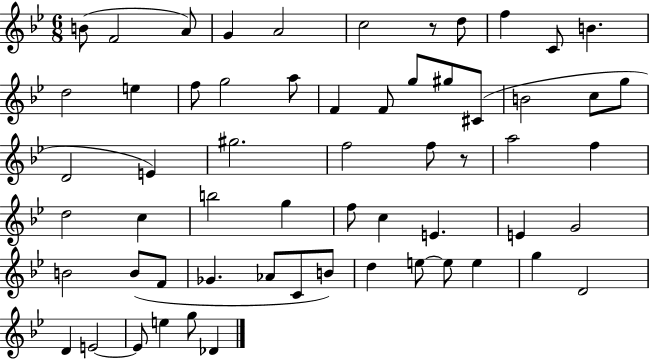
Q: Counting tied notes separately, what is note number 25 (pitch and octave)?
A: E4